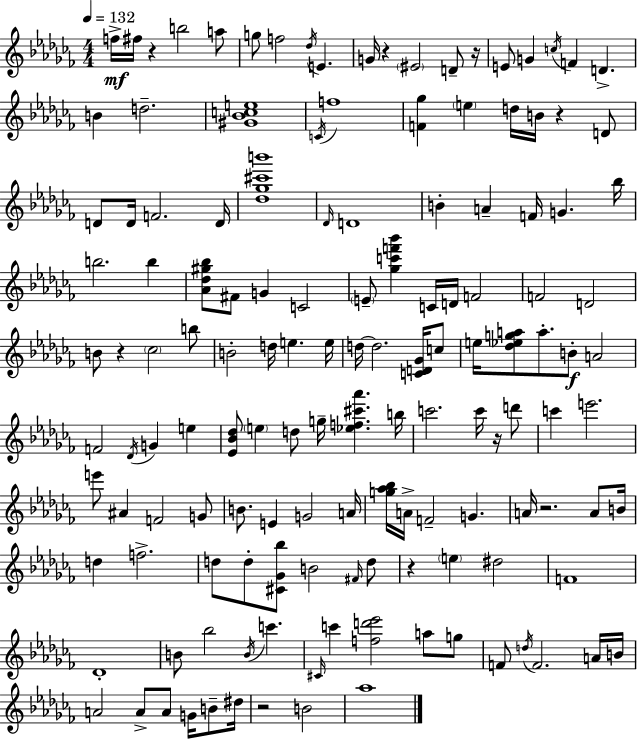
{
  \clef treble
  \numericTimeSignature
  \time 4/4
  \key aes \minor
  \tempo 4 = 132
  f''16->\mf fis''16 r4 b''2 a''8 | g''8 f''2 \acciaccatura { des''16 } e'4. | g'16 r4 \parenthesize eis'2 d'8-- r16 | e'8 g'4 \acciaccatura { c''16 } f'4 d'4.-> | \break b'4 d''2.-- | <gis' bes' c'' e''>1 | \acciaccatura { c'16 } f''1 | <f' ges''>4 \parenthesize e''4 d''16 b'16 r4 d'8 | \break d'8 d'16 f'2. d'16 | <des'' ges'' cis''' b'''>1 | \grace { des'16 } d'1 | b'4-. a'4-- f'16 g'4. bes''16 | \break b''2. b''4 | <aes' des'' gis'' bes''>8 fis'8 g'4 c'2 | \parenthesize e'8-- <ges'' c''' f''' bes'''>4 c'16 d'16 f'2 | f'2 d'2 | \break b'8 r4 \parenthesize ces''2 b''8 | b'2-. d''16 e''4. e''16 | d''16~ d''2. <c' d' ges'>16 c''8 | e''16 <des'' ees'' g'' a''>8 a''8.-. b'8-.\f a'2 | \break f'2 \acciaccatura { des'16 } g'4 e''4 | <ees' bes' des''>8 \parenthesize e''4 d''8 g''16-- <ees'' f'' cis''' aes'''>4. b''16 | c'''2. c'''16 r16 d'''8 | c'''4 e'''2. | \break e'''8 ais'4 f'2 g'8 | b'8. e'4 g'2 a'16 | <g'' aes'' bes''>16 a'16-> f'2-- g'4. | a'16 r2. a'8 b'16 | \break d''4 f''2.-> | d''8 d''8-. <cis' ges' bes''>8 b'2 \grace { fis'16 } d''8 | r4 \parenthesize e''4 dis''2 | f'1 | \break des'1-. | b'8 bes''2 \acciaccatura { b'16 } c'''4. | \grace { cis'16 } c'''4 <f'' d''' ees'''>2 a''8 g''8 | f'8 \acciaccatura { d''16 } f'2. a'16 b'16 | \break a'2 a'8-> a'8 g'16 b'8-- dis''16 | r2 b'2 | aes''1 | \bar "|."
}